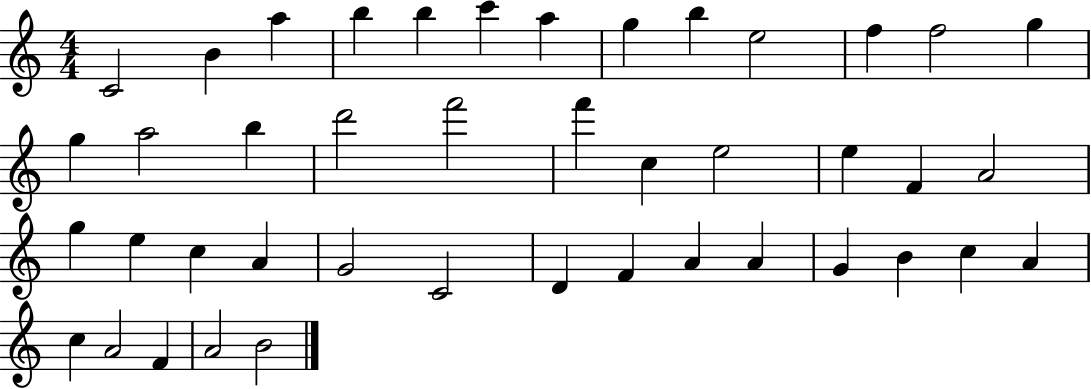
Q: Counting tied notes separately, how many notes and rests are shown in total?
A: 43